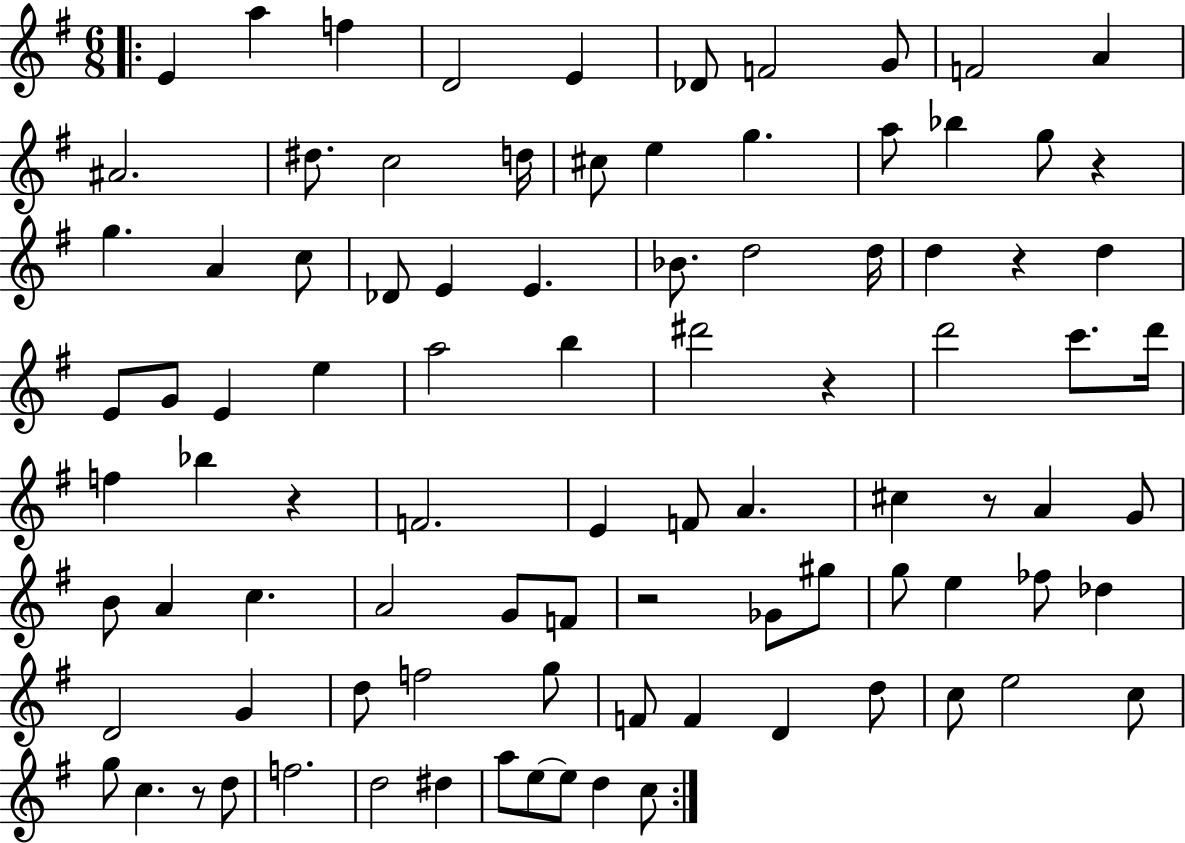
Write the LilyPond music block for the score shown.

{
  \clef treble
  \numericTimeSignature
  \time 6/8
  \key g \major
  \repeat volta 2 { \bar ".|:" e'4 a''4 f''4 | d'2 e'4 | des'8 f'2 g'8 | f'2 a'4 | \break ais'2. | dis''8. c''2 d''16 | cis''8 e''4 g''4. | a''8 bes''4 g''8 r4 | \break g''4. a'4 c''8 | des'8 e'4 e'4. | bes'8. d''2 d''16 | d''4 r4 d''4 | \break e'8 g'8 e'4 e''4 | a''2 b''4 | dis'''2 r4 | d'''2 c'''8. d'''16 | \break f''4 bes''4 r4 | f'2. | e'4 f'8 a'4. | cis''4 r8 a'4 g'8 | \break b'8 a'4 c''4. | a'2 g'8 f'8 | r2 ges'8 gis''8 | g''8 e''4 fes''8 des''4 | \break d'2 g'4 | d''8 f''2 g''8 | f'8 f'4 d'4 d''8 | c''8 e''2 c''8 | \break g''8 c''4. r8 d''8 | f''2. | d''2 dis''4 | a''8 e''8~ e''8 d''4 c''8 | \break }
}